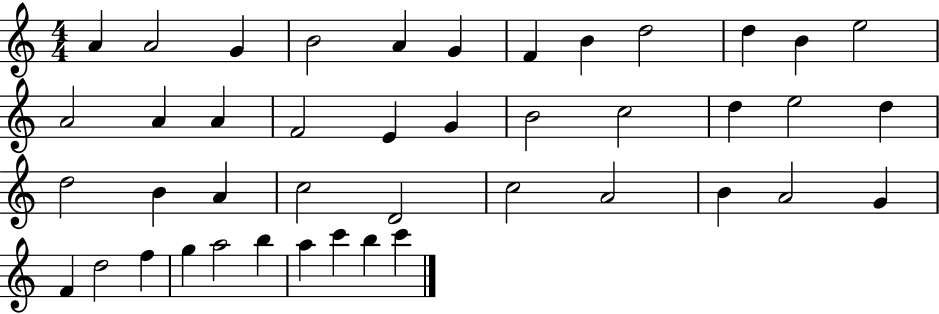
{
  \clef treble
  \numericTimeSignature
  \time 4/4
  \key c \major
  a'4 a'2 g'4 | b'2 a'4 g'4 | f'4 b'4 d''2 | d''4 b'4 e''2 | \break a'2 a'4 a'4 | f'2 e'4 g'4 | b'2 c''2 | d''4 e''2 d''4 | \break d''2 b'4 a'4 | c''2 d'2 | c''2 a'2 | b'4 a'2 g'4 | \break f'4 d''2 f''4 | g''4 a''2 b''4 | a''4 c'''4 b''4 c'''4 | \bar "|."
}